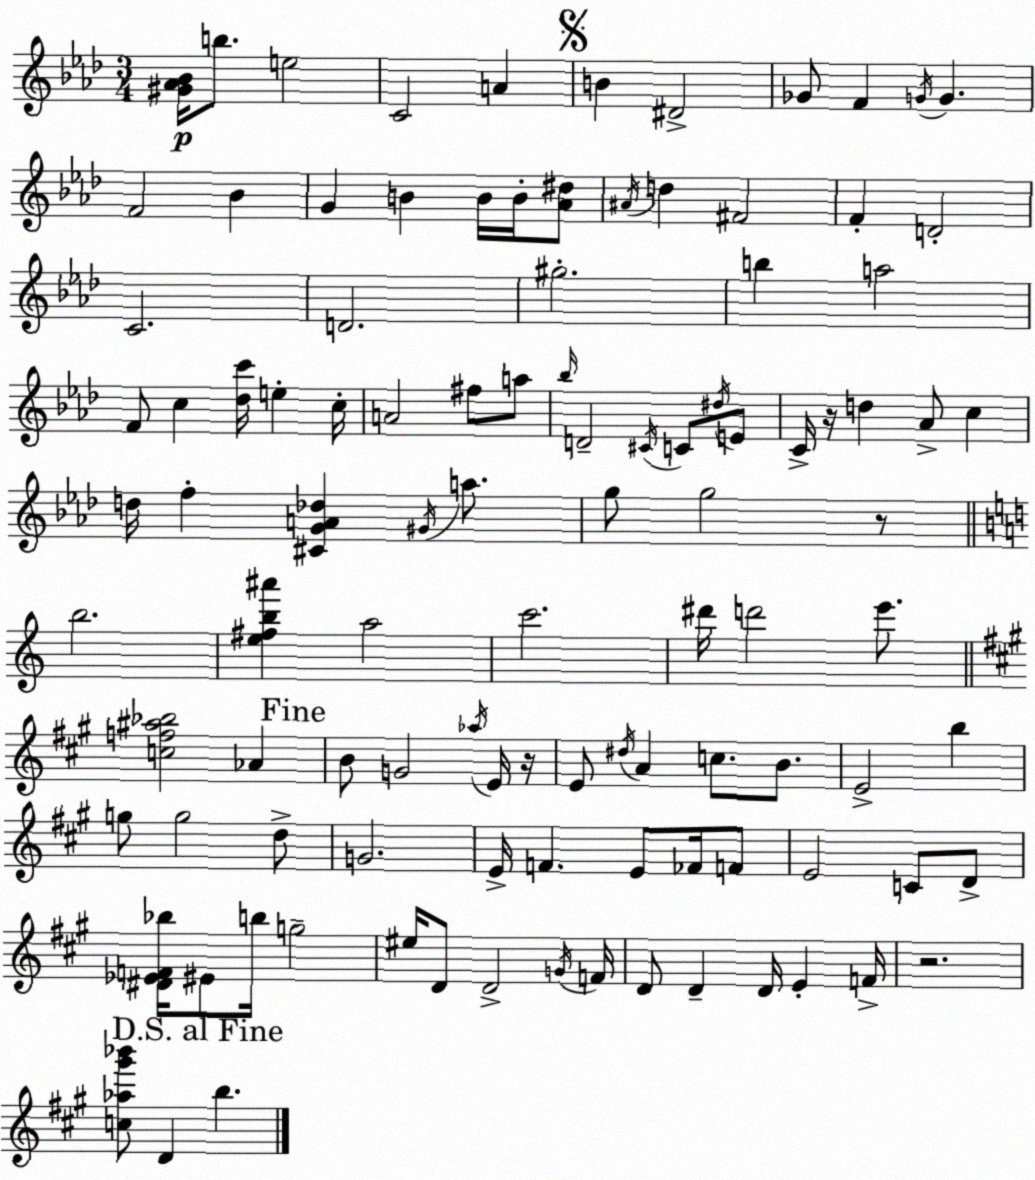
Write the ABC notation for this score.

X:1
T:
M:3/4
L:1/8
K:Fm
!p![^GAB]/2 =b3/2 =e4 | C4 =A2 !segno!| =B2 !accent!^D4 | _G F2 {/=G/2} =G3 |
F4 B2 | G2 =B2 =B/2 .=B/2 [A^d] | {/^A/2} =d2 ^F4 | .F2 .=D4 |
C6 | =D6 | .^g6 | =b2 =a4 |
F c2 [dc']/2 .=e2 .c/2 | =A4 ^f =a | {b/2} !tenuto!=D4 {/^C/2} =C {/^d/2} =E | !accent!C/2 z/2 =d2 !accent!A c2 |
=d/2 .f2 [^CG=A_d]2 {/^G/2} =a3/2 | g g4 z ||
K:C
b6 | [e^fb^a']2 =a4 | c'6 | ^d'/2 =d'4 e'3/2 ||
K:A
[=c=f^a_b]4 _A2 "^Fine"| B =G4 {/_a/2} E/2 z/2 | E {/^d/2} A2 =c3/2 B3/2 | !accent!E4 b2 |
=g =g4 !accent!d | =G6 | !accent!E/2 =F3 E _F/2 =F | E4 =C !accent!D |
[^D_E=F_b]/2 ^E =b/2 !tenuto!=g4 | ^e/2 D !accent!D4 {/=G/2} =F/2 | D !tenuto!D2 D/2 .E2 !accent!=F/2 | z6 |
[=c_ag'_b'] D2 =b3 "^D.S. al Fine"|]